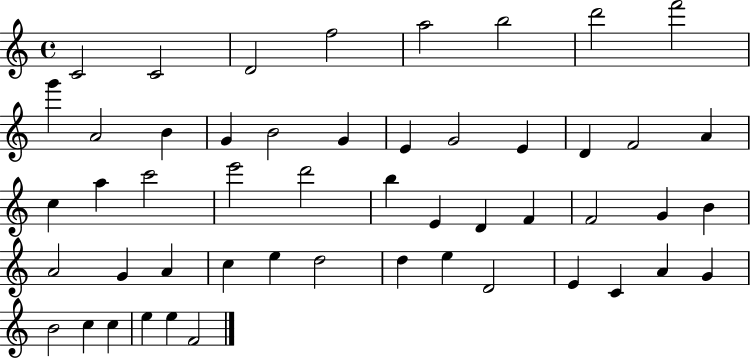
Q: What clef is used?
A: treble